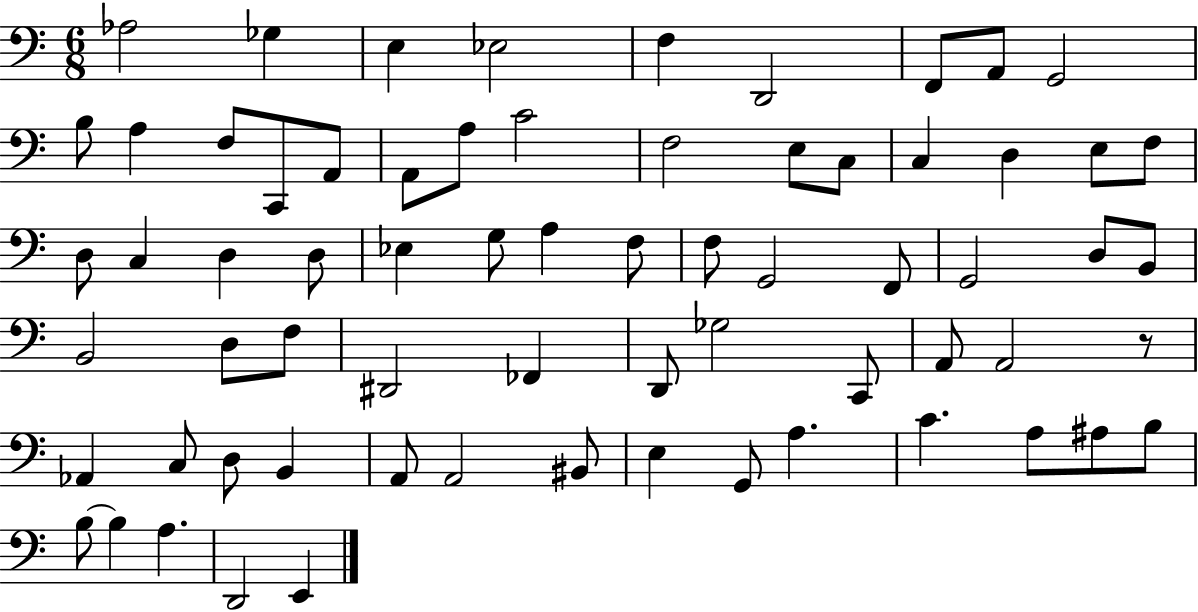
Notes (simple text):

Ab3/h Gb3/q E3/q Eb3/h F3/q D2/h F2/e A2/e G2/h B3/e A3/q F3/e C2/e A2/e A2/e A3/e C4/h F3/h E3/e C3/e C3/q D3/q E3/e F3/e D3/e C3/q D3/q D3/e Eb3/q G3/e A3/q F3/e F3/e G2/h F2/e G2/h D3/e B2/e B2/h D3/e F3/e D#2/h Fb2/q D2/e Gb3/h C2/e A2/e A2/h R/e Ab2/q C3/e D3/e B2/q A2/e A2/h B#2/e E3/q G2/e A3/q. C4/q. A3/e A#3/e B3/e B3/e B3/q A3/q. D2/h E2/q